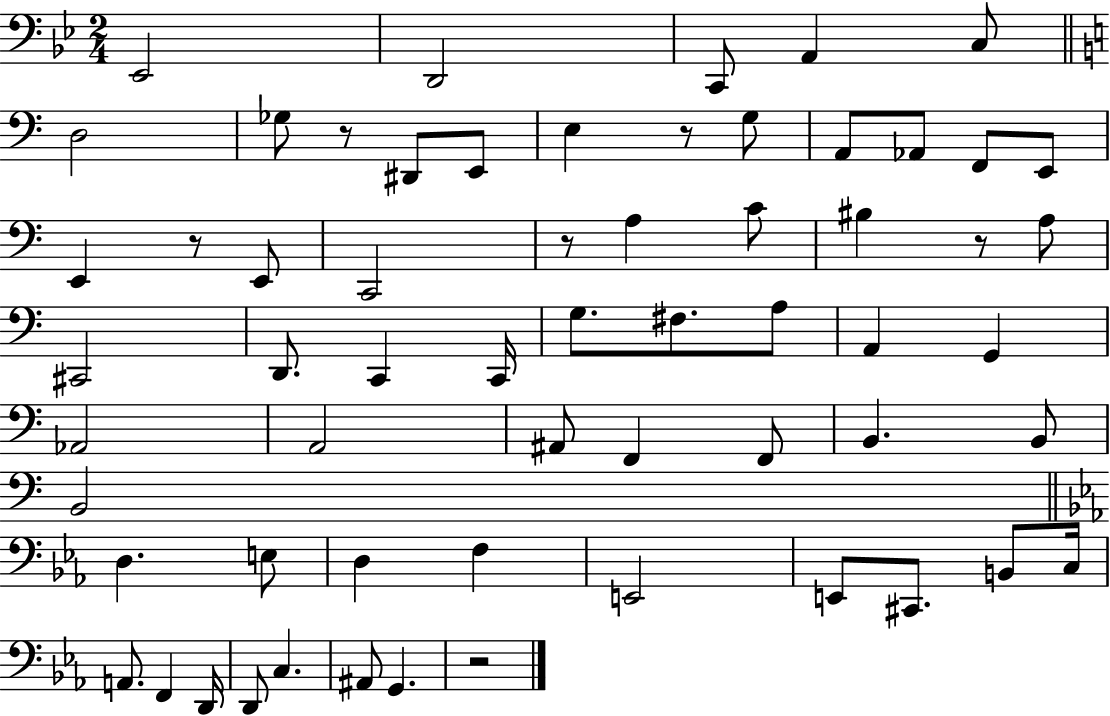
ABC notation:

X:1
T:
M:2/4
L:1/8
K:Bb clef=bass
E,,4 | D,,4 | C,, A,,2 C, ||
K:C clef=bass
D,4 | _G, z ^D,, E,, | E,2 z G, | A,, _A,, F,, E,, |
E,,2 z E,, | C,,4 | z A,2 C | ^B,2 z A, |
^C,,4 | D,,3/2 C,,2 C,,/2 | G,3/2 ^F,3/2 A, | A,,2 G,,2 |
_A,,4 | A,,4 | ^A,, F,,2 F,, | B,,3 B,, |
B,,4 ||
K:Eb clef=bass
D,3 =E, | D,2 F,2 | =E,,4 | =E,, ^C,,3/2 =B,, =C,/2 |
=A,,3/2 F,,2 D,,/2 | D,, C,3 | ^A,, G,,3 | z4 |]